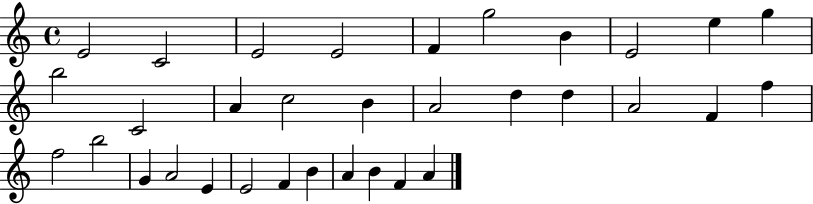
X:1
T:
M:C
L:1/8
K:C
E4 C4 | E4 E4 | F2 g4 B2 | E4 e2 g2 |
b4 C4 | A2 c4 B2 | A4 d2 d2 | A4 F2 f2 |
f4 b4 | G2 A4 E2 | E4 F2 B2 | A2 B2 F2 A2 |]